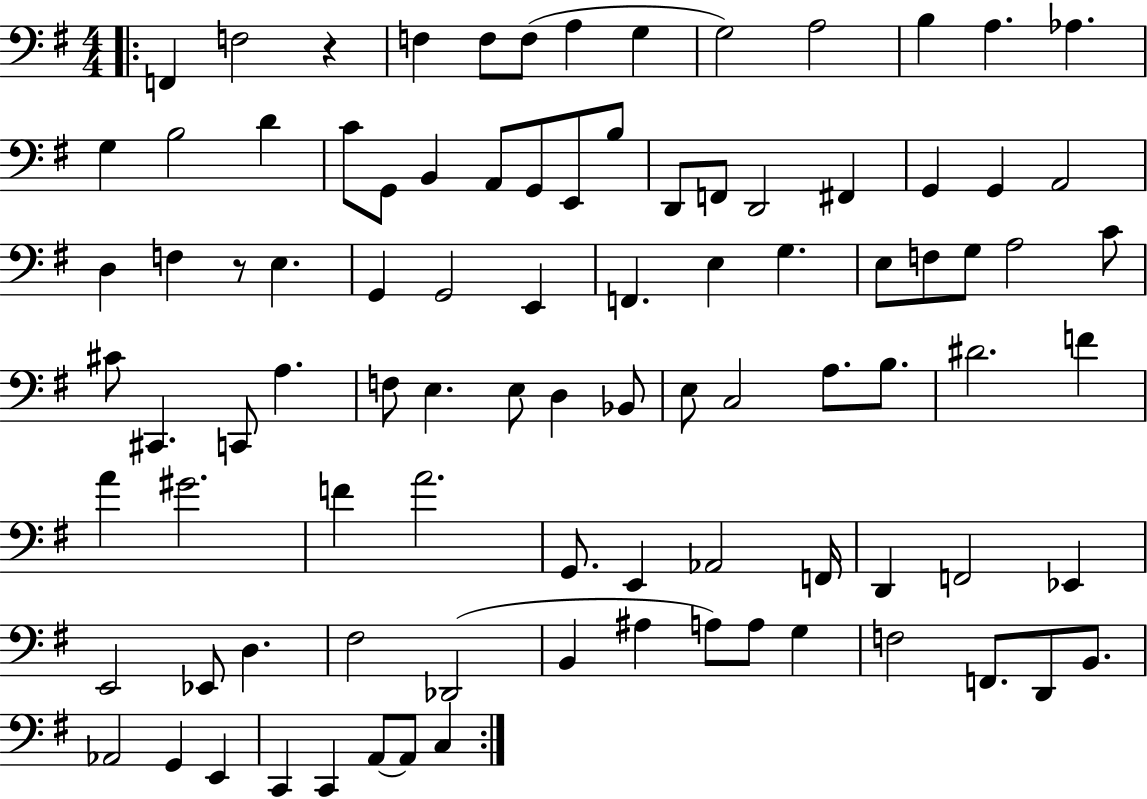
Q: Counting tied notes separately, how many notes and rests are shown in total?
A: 93